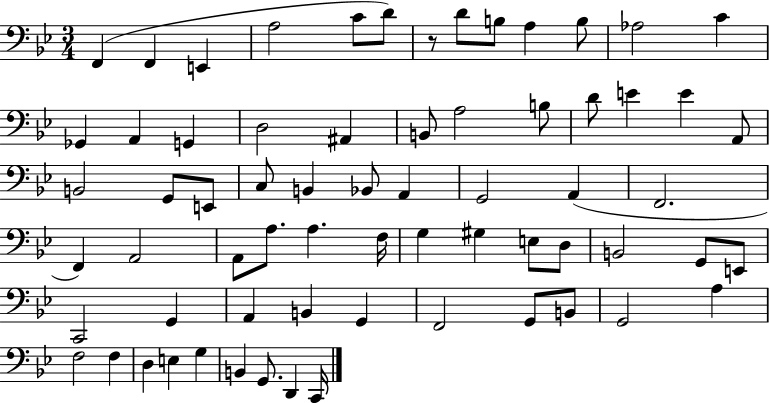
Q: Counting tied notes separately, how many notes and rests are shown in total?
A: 67